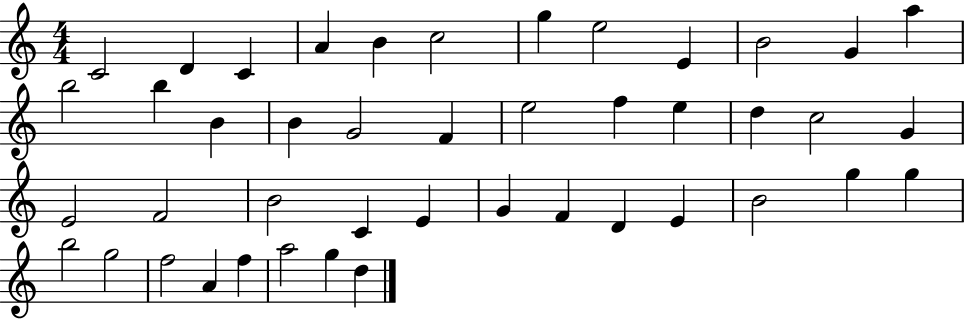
X:1
T:
M:4/4
L:1/8
K:C
C4 D2 C2 | A2 B2 c4 | g2 e4 E2 | B4 G2 a2 |
b4 b2 B2 | B2 G4 F2 | e4 f2 e2 | d2 c4 G2 |
E4 F4 | B4 C2 E2 | G2 F2 D2 E2 | B4 g2 g2 |
b4 g4 | f4 A2 f2 | a4 g2 d2 |]